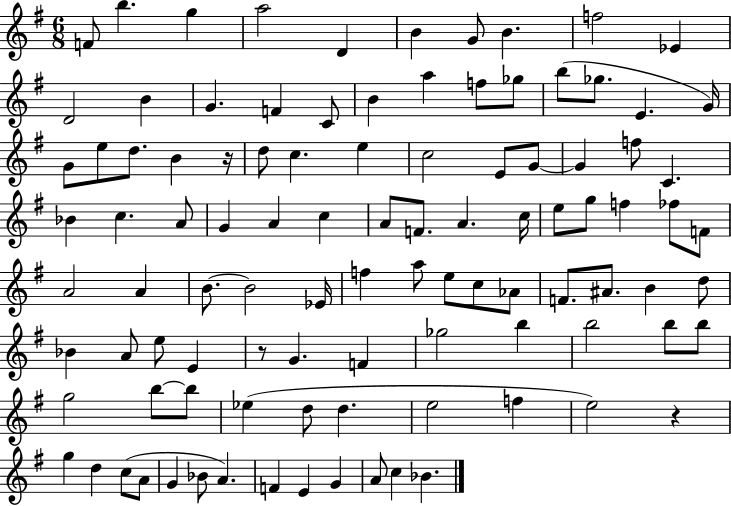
{
  \clef treble
  \numericTimeSignature
  \time 6/8
  \key g \major
  f'8 b''4. g''4 | a''2 d'4 | b'4 g'8 b'4. | f''2 ees'4 | \break d'2 b'4 | g'4. f'4 c'8 | b'4 a''4 f''8 ges''8 | b''8( ges''8. e'4. g'16) | \break g'8 e''8 d''8. b'4 r16 | d''8 c''4. e''4 | c''2 e'8 g'8~ | g'4 f''8 c'4. | \break bes'4 c''4. a'8 | g'4 a'4 c''4 | a'8 f'8. a'4. c''16 | e''8 g''8 f''4 fes''8 f'8 | \break a'2 a'4 | b'8.~ b'2 ees'16 | f''4 a''8 e''8 c''8 aes'8 | f'8. ais'8. b'4 d''8 | \break bes'4 a'8 e''8 e'4 | r8 g'4. f'4 | ges''2 b''4 | b''2 b''8 b''8 | \break g''2 b''8~ b''8 | ees''4( d''8 d''4. | e''2 f''4 | e''2) r4 | \break g''4 d''4 c''8( a'8 | g'4 bes'8 a'4.) | f'4 e'4 g'4 | a'8 c''4 bes'4. | \break \bar "|."
}